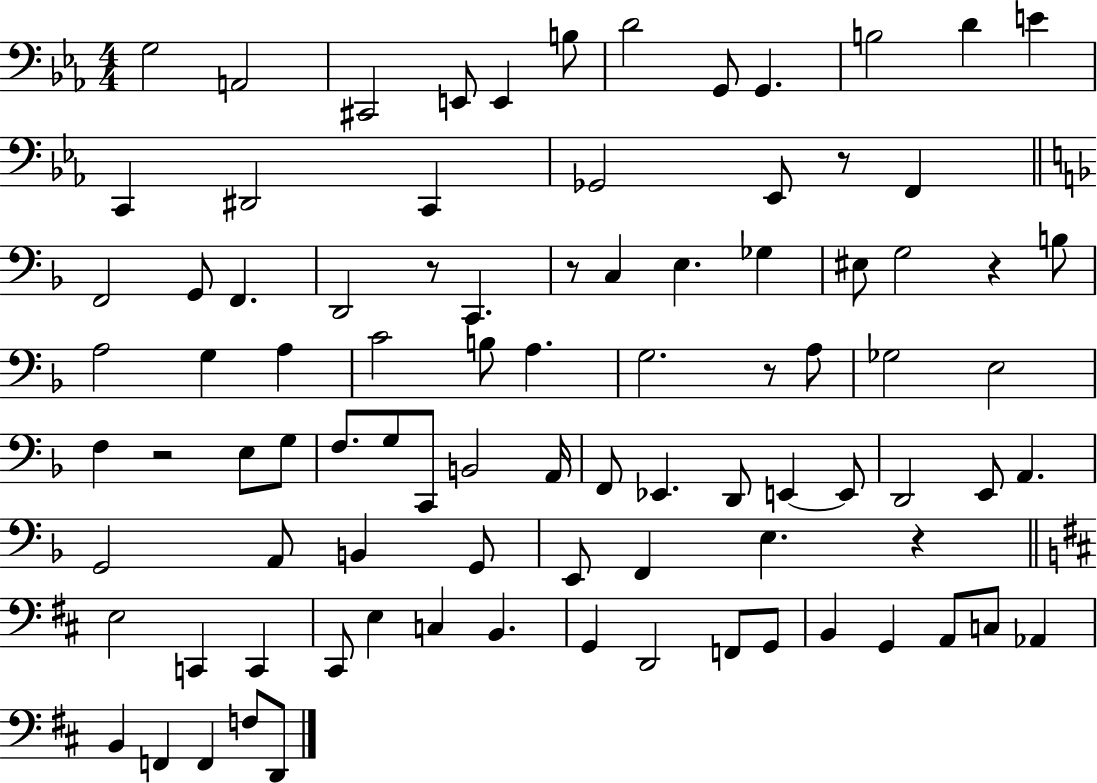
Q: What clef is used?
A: bass